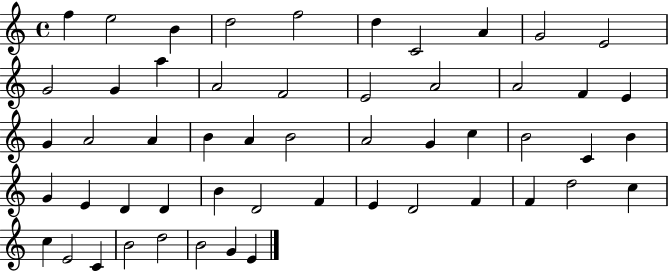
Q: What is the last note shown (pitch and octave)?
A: E4